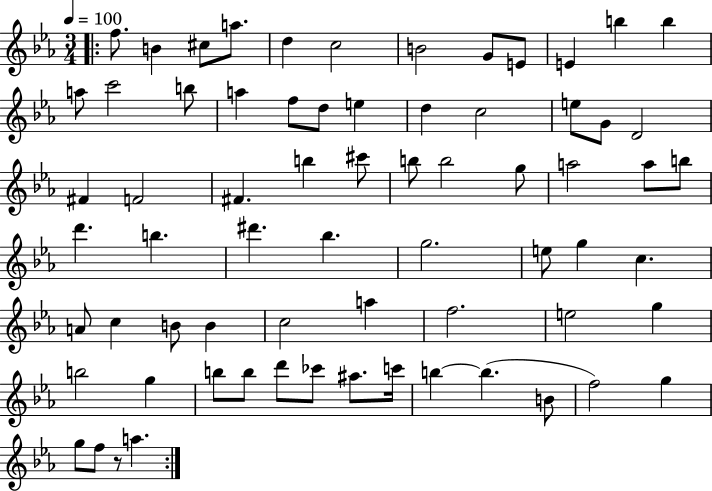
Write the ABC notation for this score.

X:1
T:
M:3/4
L:1/8
Q:1/4=100
K:Eb
|: f3/2 =B2 ^c =a3/2 | d2 c4 | =B4 G =E | =E2 =b2 =b2 |
=a c'4 =b | =a2 f d =e2 | d2 c4 | =e G D4 |
^F2 =F4 | ^F3 =b2 ^c' | =b =b4 g | =a4 =a =b |
d'3 =b3 | ^d'3 b3 | g6 | =e g2 c3 |
=A c2 =B =B2 | c4 =a2 | f6 | =e4 g2 |
=b4 g2 | =b =b d' _c' ^a3/2 =c'/2 | =b2- (=b3 =B | f4) g2 |
g f z =a3 :|